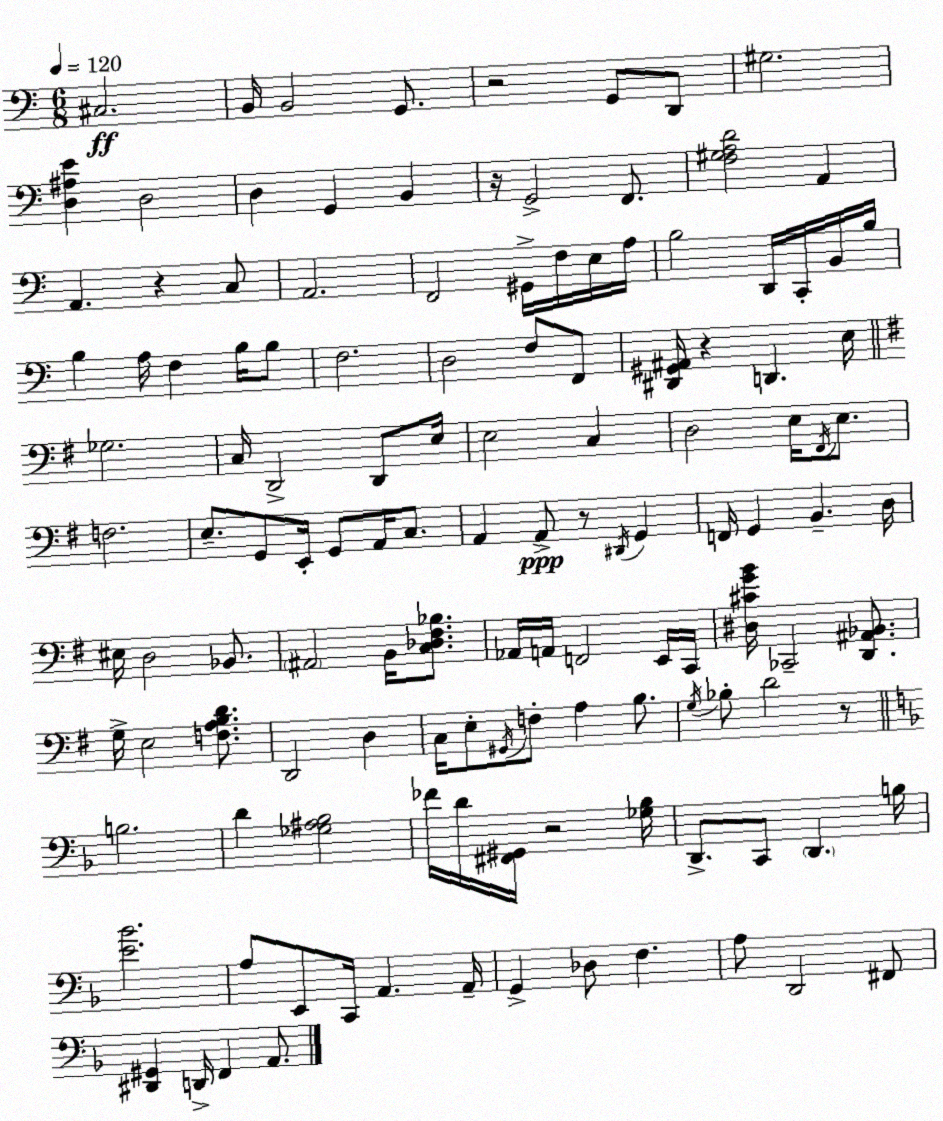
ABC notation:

X:1
T:
M:6/8
L:1/8
Q:1/4=120
K:C clef=bass
!ff!^C,6 | B,,/2 B,,4 G,,3/2 | z4 G,, D,, | ^G,6 |
[D,^A,E]2 D,4 | D,2 G,,2 B,,2 | z/2 !accent!G,,4 F,,3/2 | [F,^G,A,D]4 A,,2 |
A,,3 z2 C, | A,,6 | F,,4 !accent!^G,,/2 F,/2 E,/2 A,/2 | B,4 D,,/2 .C,,/2 B,,/2 B,/2 |
B,2 A,/2 F,2 B,/2 B, | F,6 | D,4 F, F,, | [^D,,^G,,^A,,]/2 z2 =D,,3 E,/2 ||
K:G clef=bass
_G,6 | C,/2 !accent!D,,4 D,, E,/2 | E,4 C,2 | D,4 E,/2 {/F,,/2} E,3/2 |
=F,6 | !tenuto!E,3/2 G,, .E,,/2 G,, A,,/2 C,3/2 | A,,2 !ppp!!accent!A,, z {/^D,,/2} G,,2 | =F,,/2 G,,2 !tenuto!B,,3 D,/2 |
^E,/2 D,4 _B,,3/2 | ^A,,4 B,,/2 [C,_D,F,_B,]3/2 | _A,,/2 =A,,/2 =F,,4 E,,/2 C,,/2 | [^D,^CGB]/2 !tenuto!_C,,4 [=D,,^A,,_B,,]3/2 |
!accent!G,/2 E,4 [=F,A,B,D]3/2 | D,,4 D,2 | C,/2 .E, {/^G,,/2} .=F, A,2 B,3/2 | {/G,/2} ._B, D4 z ||
K:Dm clef=bass
=B,6 | D2 [_G,^A,B,]4 | _F/2 D/2 [^F,,^G,,]/2 z4 [_G,B,]/2 | !accent!D,,3/2 C,, D,,3 =B,/2 |
[EB]6 | A, E,, C,,/2 A,,3 !tenuto!A,,/2 | !accent!G,,2 _D, F,3 | A, D,,4 ^F,, |
[^D,,^G,,]2 !accent!=D,,/2 F,,2 A,,3/2 |]